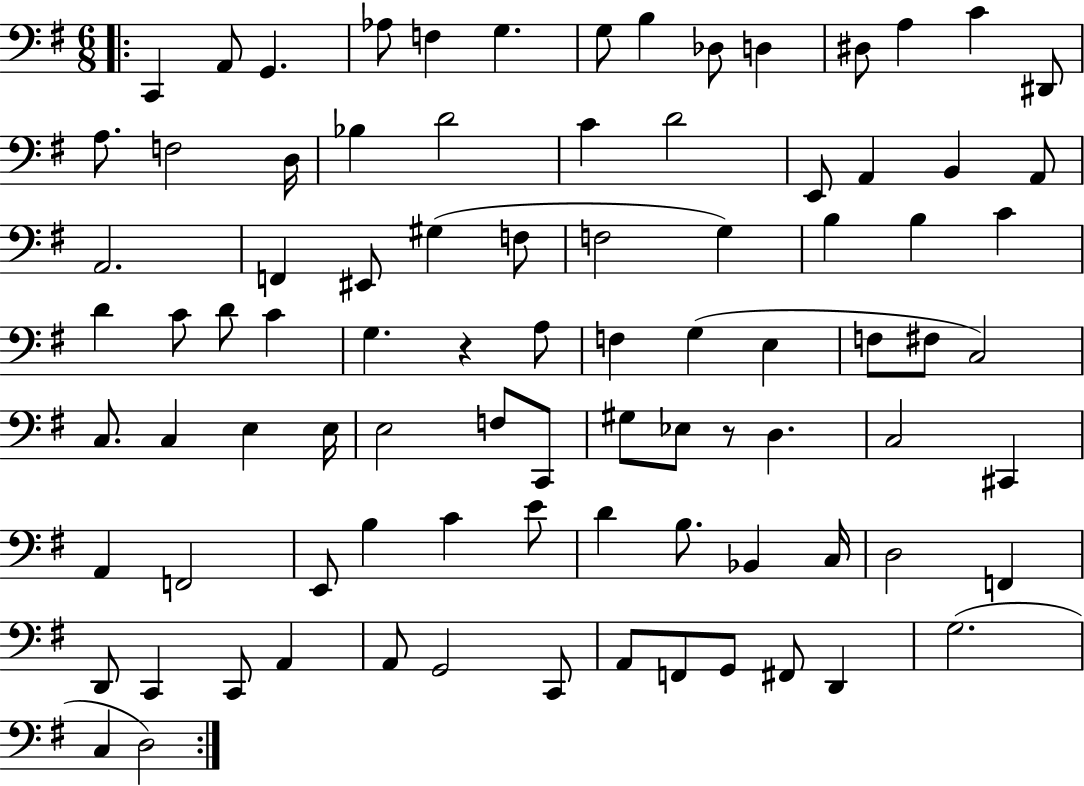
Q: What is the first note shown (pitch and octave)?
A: C2